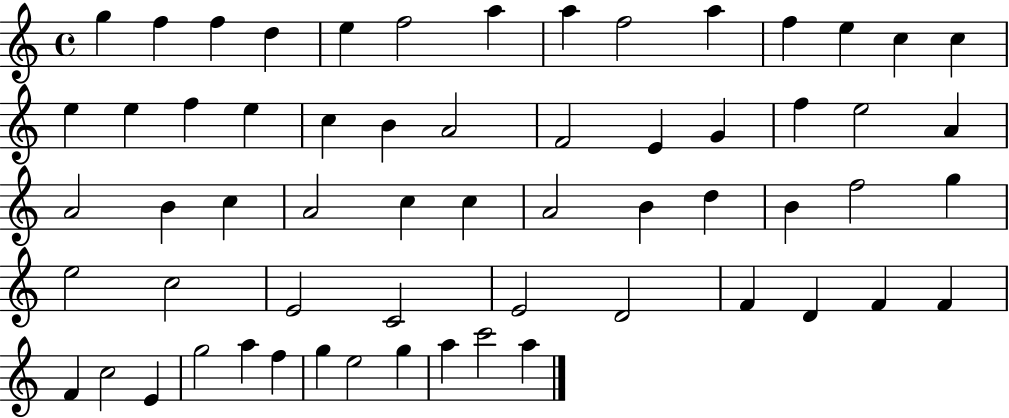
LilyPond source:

{
  \clef treble
  \time 4/4
  \defaultTimeSignature
  \key c \major
  g''4 f''4 f''4 d''4 | e''4 f''2 a''4 | a''4 f''2 a''4 | f''4 e''4 c''4 c''4 | \break e''4 e''4 f''4 e''4 | c''4 b'4 a'2 | f'2 e'4 g'4 | f''4 e''2 a'4 | \break a'2 b'4 c''4 | a'2 c''4 c''4 | a'2 b'4 d''4 | b'4 f''2 g''4 | \break e''2 c''2 | e'2 c'2 | e'2 d'2 | f'4 d'4 f'4 f'4 | \break f'4 c''2 e'4 | g''2 a''4 f''4 | g''4 e''2 g''4 | a''4 c'''2 a''4 | \break \bar "|."
}